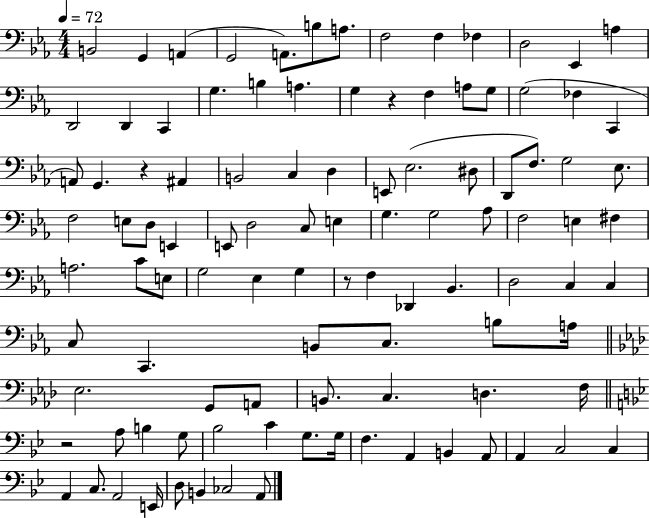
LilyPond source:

{
  \clef bass
  \numericTimeSignature
  \time 4/4
  \key ees \major
  \tempo 4 = 72
  b,2 g,4 a,4( | g,2 a,8.) b8 a8. | f2 f4 fes4 | d2 ees,4 a4 | \break d,2 d,4 c,4 | g4. b4 a4. | g4 r4 f4 a8 g8 | g2( fes4 c,4 | \break a,8) g,4. r4 ais,4 | b,2 c4 d4 | e,8 ees2.( dis8 | d,8 f8.) g2 ees8. | \break f2 e8 d8 e,4 | e,8 d2 c8 e4 | g4. g2 aes8 | f2 e4 fis4 | \break a2. c'8 e8 | g2 ees4 g4 | r8 f4 des,4 bes,4. | d2 c4 c4 | \break c8 c,4. b,8 c8. b8 a16 | \bar "||" \break \key f \minor ees2. g,8 a,8 | b,8. c4. d4. f16 | \bar "||" \break \key bes \major r2 a8 b4 g8 | bes2 c'4 g8. g16 | f4. a,4 b,4 a,8 | a,4 c2 c4 | \break a,4 c8. a,2 e,16 | d8 b,4 ces2 a,8 | \bar "|."
}